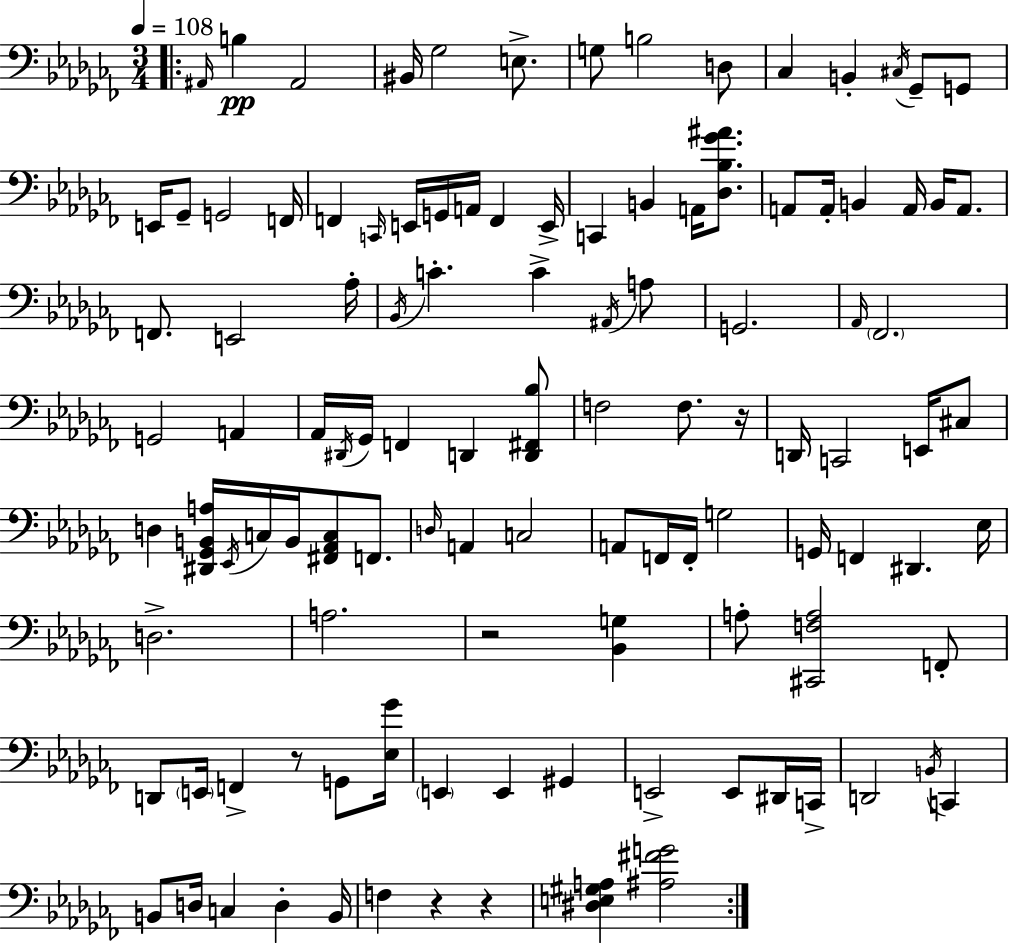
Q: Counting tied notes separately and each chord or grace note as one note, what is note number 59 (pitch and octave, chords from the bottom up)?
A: E2